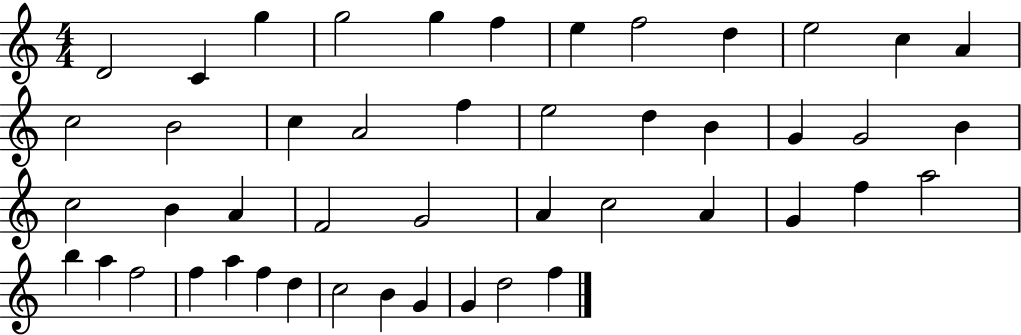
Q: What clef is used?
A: treble